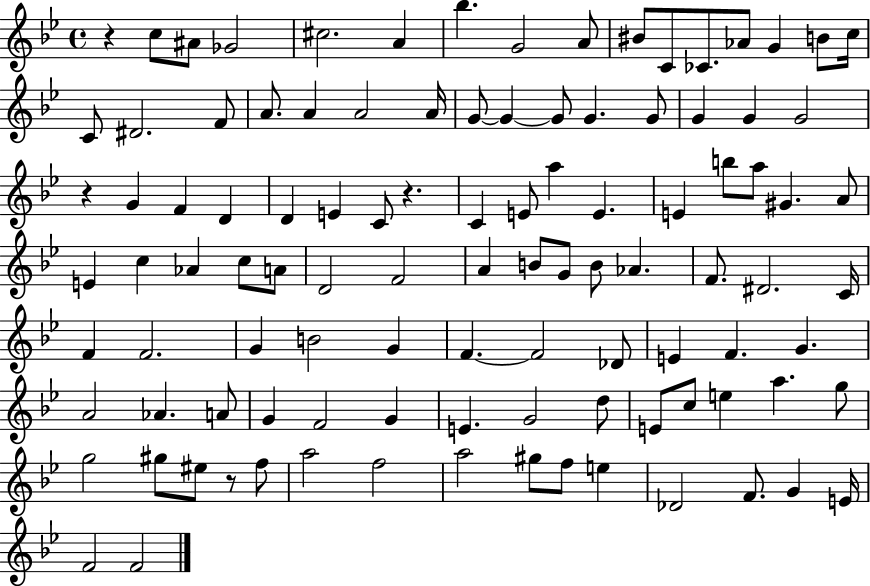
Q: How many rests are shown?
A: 4